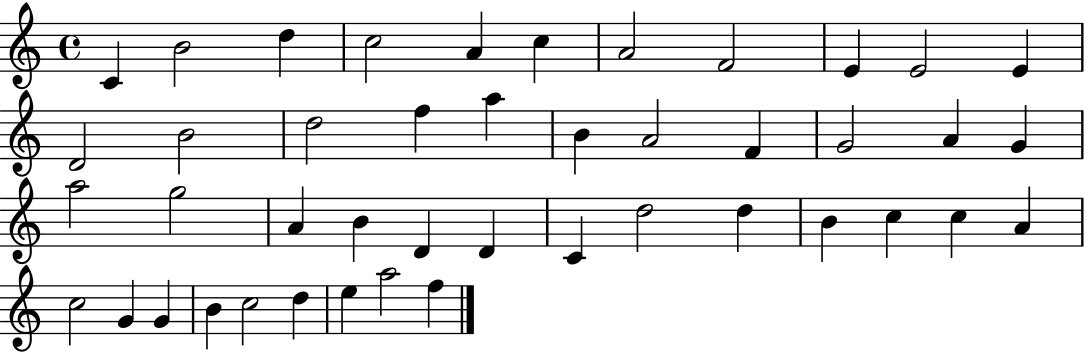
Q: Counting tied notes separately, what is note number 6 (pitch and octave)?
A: C5